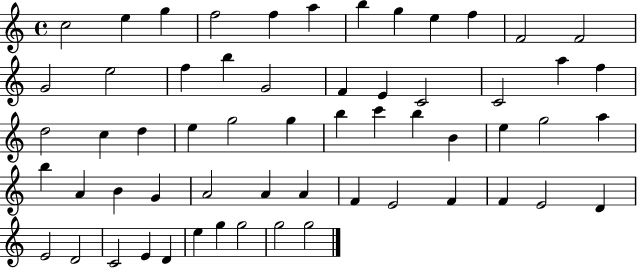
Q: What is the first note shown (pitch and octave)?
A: C5